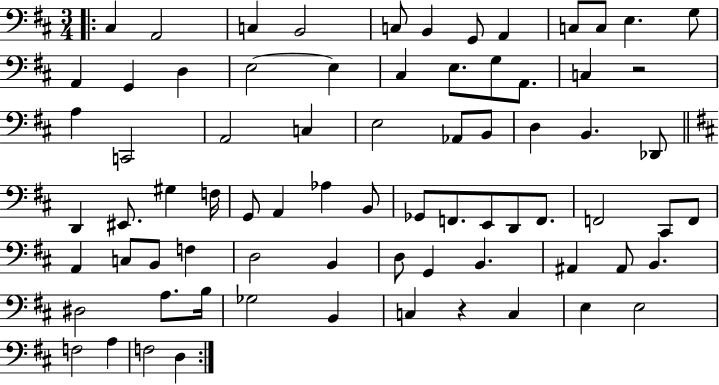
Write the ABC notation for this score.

X:1
T:
M:3/4
L:1/8
K:D clef=bass
|: C,2 A,,4 | =C,2 B,,4 | =C, B,,2 G,, A,,2 | =C, =C, E,3 G, |
A,,2 G,,2 D,2 | E,4- E,2 | C,2 E,3/2 G, A,,3/2 | =C,2 z4 |
A,2 =C,,4 | A,,4 =C,2 | E,4 _A,, B,, | D,2 B,,3 _D,, ||
K:Bm clef=bass
D,,2 ^E,,3/2 ^G,2 =F,/2 | G,, A,,2 _A,2 B,, | _G,, =F,,3/2 E,, D,, =F,,3/2 | =F,,4 C,, =F,, |
A,,2 =C, B,, =F,2 | D,4 B,,2 | D, G,,2 B,,3 | ^A,,2 ^A,, B,,3 |
^D,4 A,3/2 B,/2 | _G,4 B,,2 | =C,2 z2 =C,2 | E,2 E,4 |
=F,4 A,2 | =F,4 D,2 :|